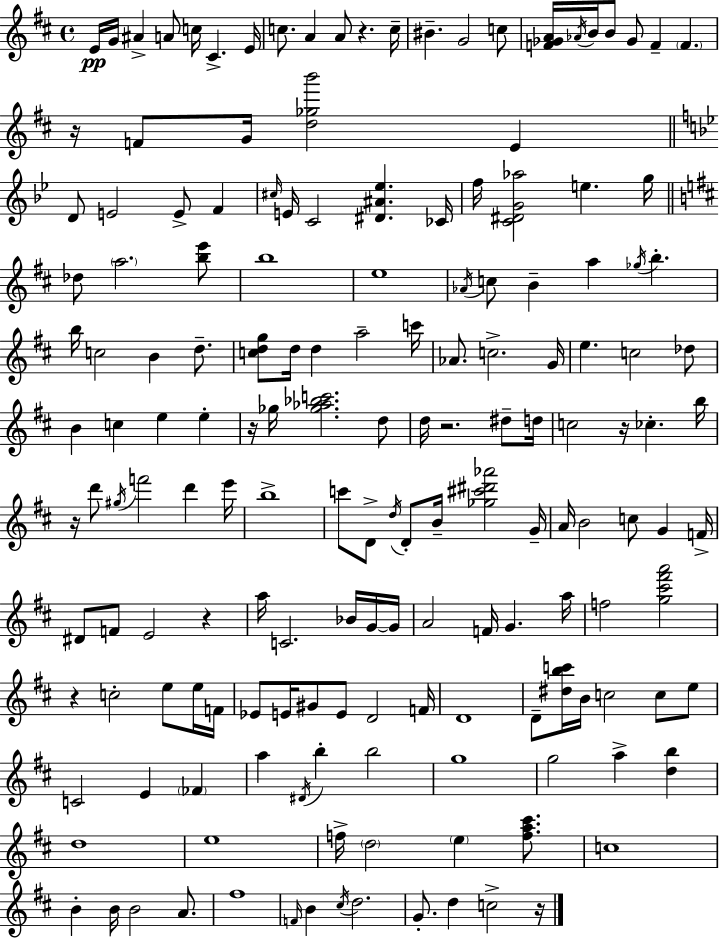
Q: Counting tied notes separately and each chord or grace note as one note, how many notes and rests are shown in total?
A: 165